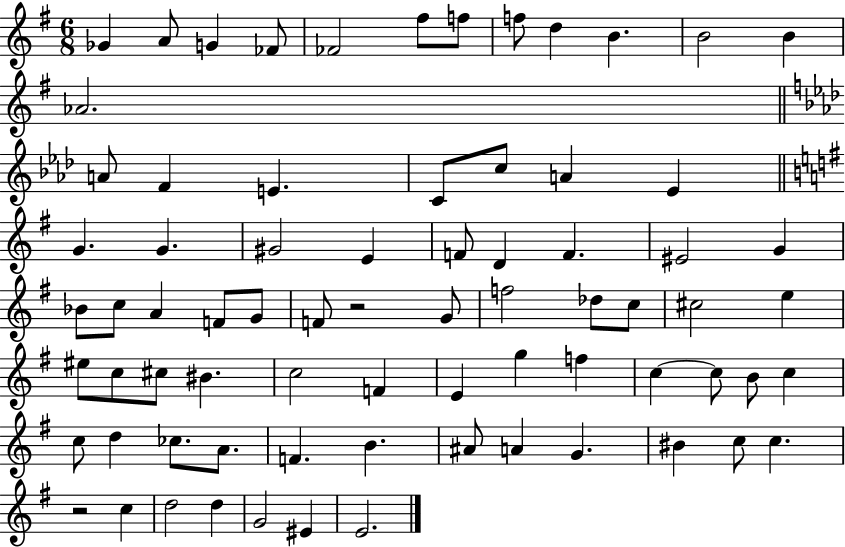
{
  \clef treble
  \numericTimeSignature
  \time 6/8
  \key g \major
  ges'4 a'8 g'4 fes'8 | fes'2 fis''8 f''8 | f''8 d''4 b'4. | b'2 b'4 | \break aes'2. | \bar "||" \break \key f \minor a'8 f'4 e'4. | c'8 c''8 a'4 ees'4 | \bar "||" \break \key g \major g'4. g'4. | gis'2 e'4 | f'8 d'4 f'4. | eis'2 g'4 | \break bes'8 c''8 a'4 f'8 g'8 | f'8 r2 g'8 | f''2 des''8 c''8 | cis''2 e''4 | \break eis''8 c''8 cis''8 bis'4. | c''2 f'4 | e'4 g''4 f''4 | c''4~ c''8 b'8 c''4 | \break c''8 d''4 ces''8. a'8. | f'4. b'4. | ais'8 a'4 g'4. | bis'4 c''8 c''4. | \break r2 c''4 | d''2 d''4 | g'2 eis'4 | e'2. | \break \bar "|."
}